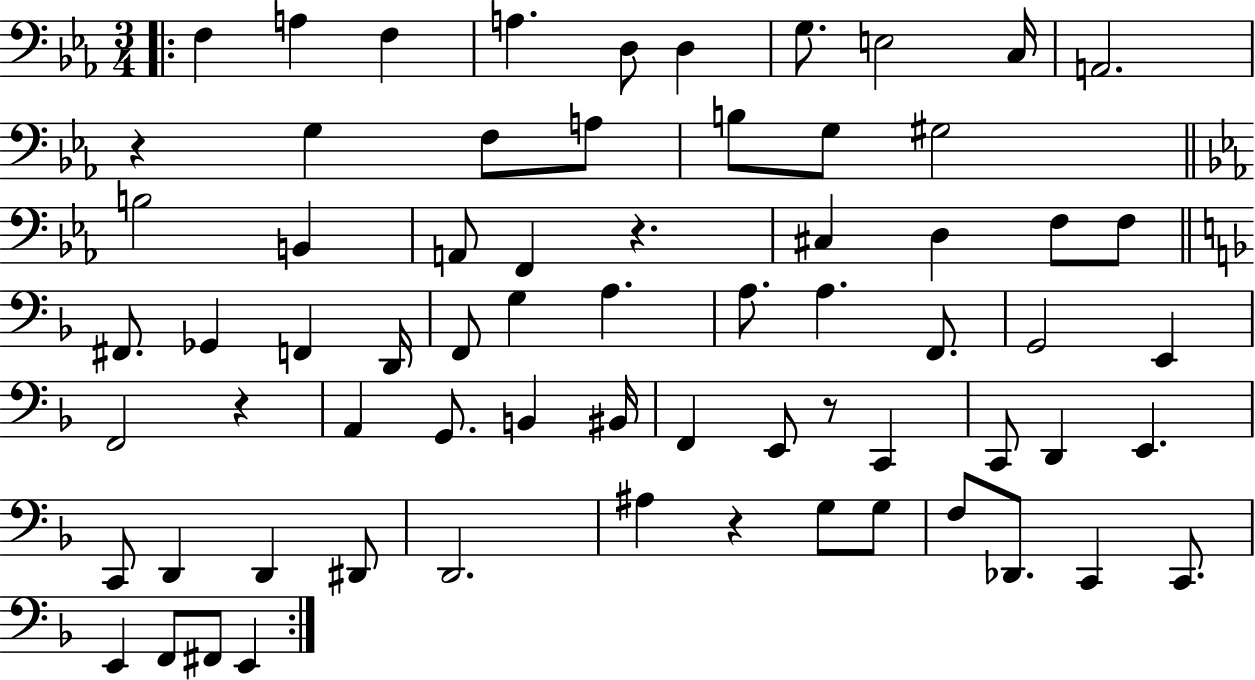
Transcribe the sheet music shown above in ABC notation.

X:1
T:
M:3/4
L:1/8
K:Eb clef=bass
|: F,2 =A,2 F,2 | =A,3 D, D,2 | G,3/2 =E,4 C,/2 | =A,,6 |
z2 G,2 F, =A, | =B, G, ^G,4 ||
K:Eb clef=bass
=B,4 =B,,2 | =A,, F,,2 z3 | ^C,2 D,2 F, F, ||
K:F clef=bass
^F,,3/2 _G,,2 =F,,2 D,,/2 | F,, G,2 A,3 | A,3/2 A,3 F,,3/2 | G,,4 E,,2 |
F,,4 z2 | A,,2 G,,3/2 =B,,2 ^B,,/2 | F,,2 E,, z C,,2 | C,, D,,2 E,,3 |
C,, D,,2 D,,2 ^D,, | D,,6 | ^A,2 z2 G, G, | F, _D,,3/2 C,,2 C,,3/2 |
E,,2 F,, ^F,, E,,2 :|